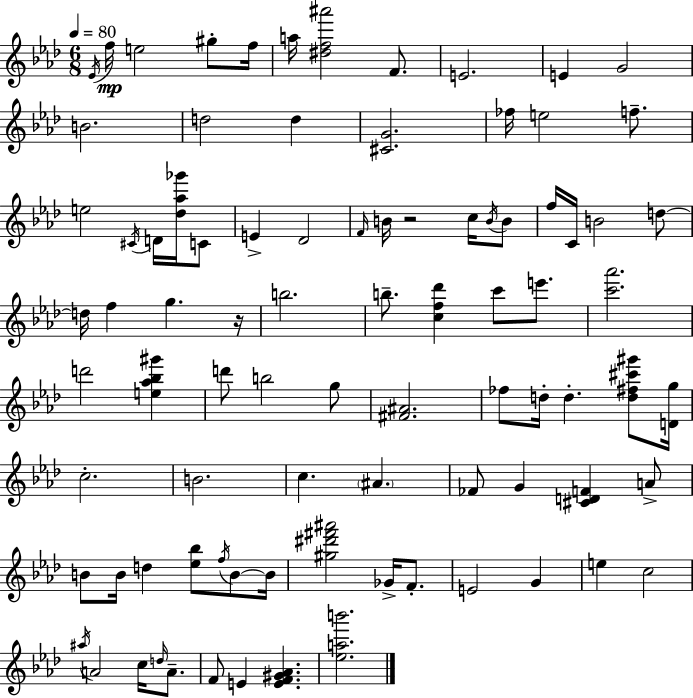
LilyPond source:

{
  \clef treble
  \numericTimeSignature
  \time 6/8
  \key f \minor
  \tempo 4 = 80
  \acciaccatura { ees'16 }\mp f''16 e''2 gis''8-. f''16 | a''16 <dis'' f'' ais'''>2 f'8. | e'2. | e'4 g'2 | \break b'2. | d''2 d''4 | <cis' g'>2. | fes''16 e''2 f''8.-- | \break e''2 \acciaccatura { cis'16 } d'16 <des'' aes'' ges'''>16 c'8 | e'4-> des'2 | \grace { f'16 } b'16 r2 c''16 \acciaccatura { b'16 } b'8 | f''16 c'16 b'2 d''8~ | \break d''16 f''4 g''4. r16 | b''2. | b''8.-- <c'' f'' des'''>4 c'''8 e'''8. | <c''' aes'''>2. | \break d'''2 <e'' aes'' bes'' gis'''>4 | d'''8 b''2 g''8 | <fis' ais'>2. | fes''8 d''16-. d''4.-. <d'' fis'' cis''' gis'''>8 <d' g''>16 | \break c''2.-. | b'2. | c''4. \parenthesize ais'4. | fes'8 g'4 <cis' d' f'>4 a'8-> | \break b'8 b'16 d''4 <ees'' bes''>8 \acciaccatura { f''16 } b'8~ b'16 | <gis'' dis''' fis''' ais'''>2 ges'16-> f'8.-. | e'2 g'4 | e''4 c''2 | \break \acciaccatura { ais''16 } a'2 c''16 \grace { d''16 } a'8.-- | f'8 e'4 <e' f' gis' aes'>4. | <ees'' a'' b'''>2. | \bar "|."
}